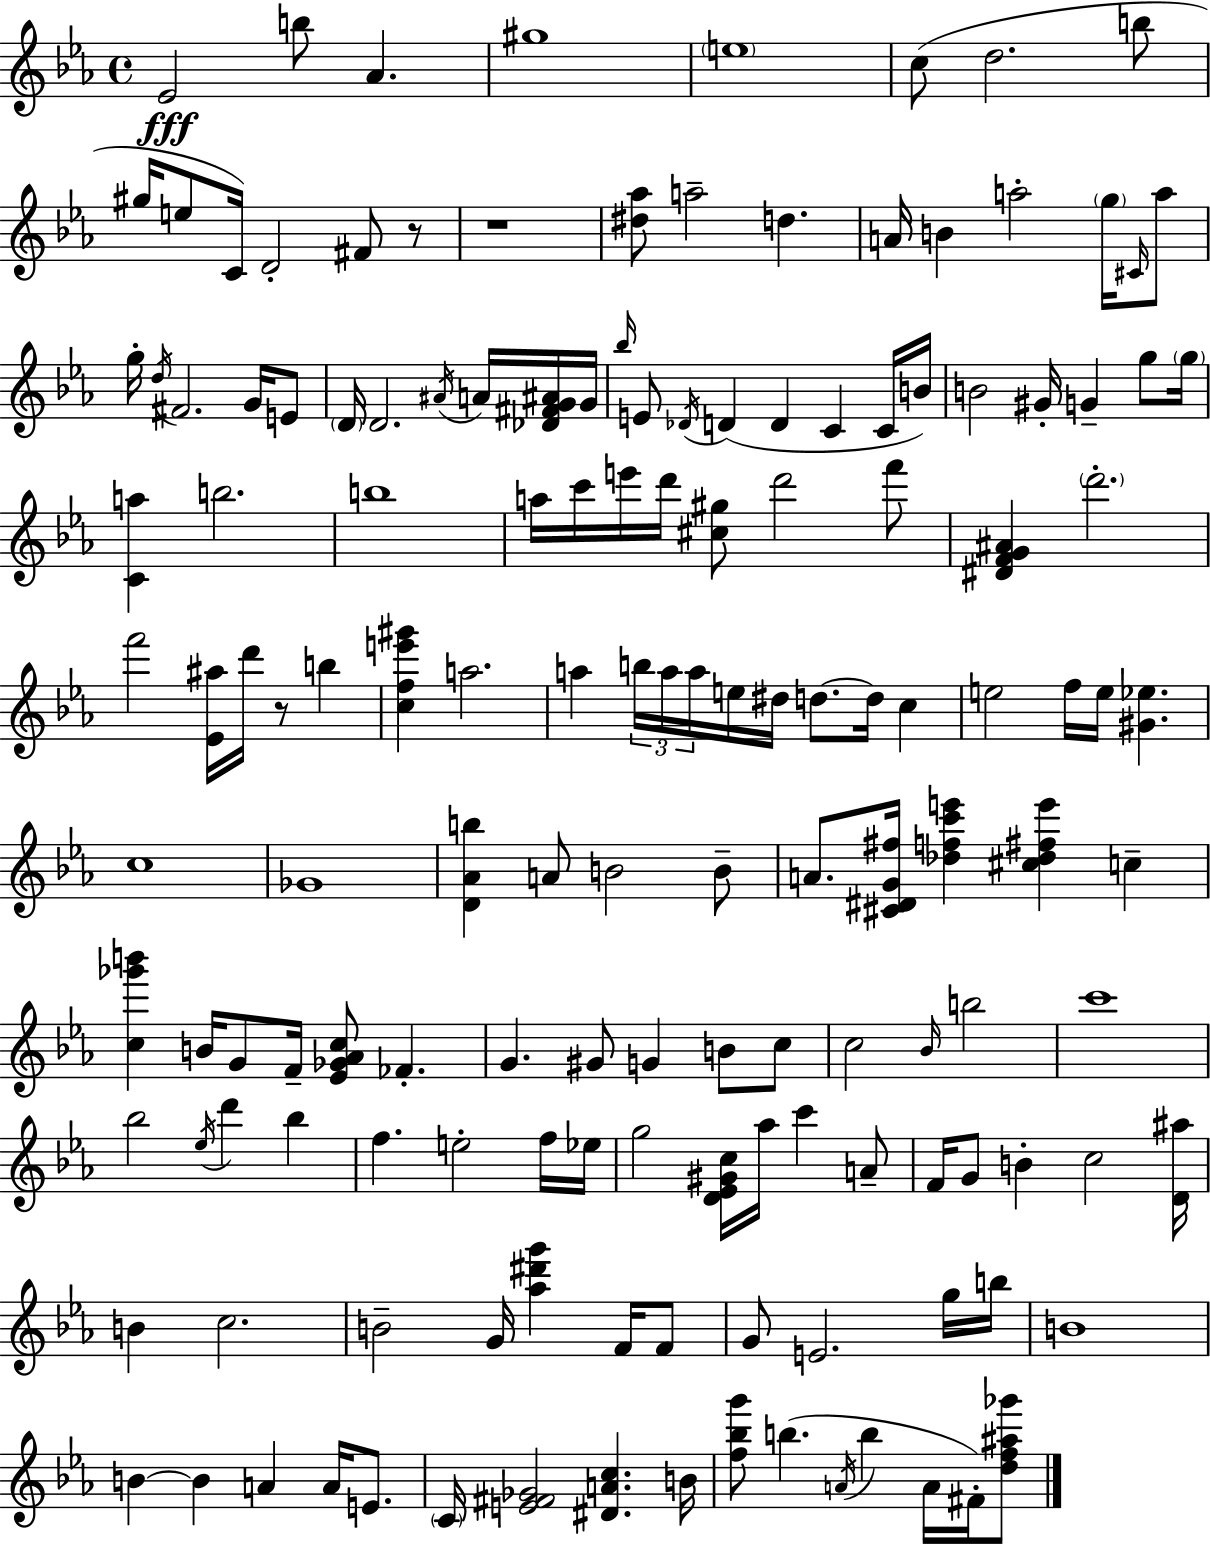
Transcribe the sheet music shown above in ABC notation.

X:1
T:
M:C
L:1/8
K:Cm
!fff!E4 =b A3 | ^g8 | =e8 | (c d6 =b |
^g/2 =e C/2) .D4 ^F z | z8 | [^da] !tenuto!=a4 =d3 | =A/2 =B2 .=a4 g/2 {^C/2} =a |
.g/2 {/d/2} ^F6 G/2 =E | D/2 D6 {/^A/2} =A/2 [_D^FG^A]/2 G/2 | {b/2} =E {/_D/2} (=D2 =D2 C2 C/2 =B/2) | =B4 .^G/2 !tenuto!=G2 =g =g/2 |
[C=a]2 =b6 | =b8 | =a/2 c'/2 =e'/2 d'/2 [^c^g] d'4 f' | [^DFG^A]2 .=d'6 |
f'4 [E^a]/2 d'/2 z =b2 | [cf=e'^g']2 =a6 | =a2 (3=b/2 =a/2 =a/2 =e/2 ^d/2 =d3/2- =d/2 c2 | =e4 f/2 =e/2 [^G_e]3 |
c8 | _G8 | [DA=b]2 =A =B4 !tenuto!=B | =A3/2 [^C^DG^f]/2 [_d=f=c'=e']2 [^c_d^f=e']2 !tenuto!=c2 |
[c_g'=b']2 =B/2 =G !tenuto!F/2 [E_GAc] ._F3 | G3 ^G =G2 =B c | c4 {B/2} =b4 | c'8 |
b4 {/e/2} d'2 b2 | f3 .=e4 f/2 _e/2 | g4 [DE^Gc]/2 a/2 c'2 !tenuto!=A | F/2 G .=B2 c4 [D^a]/2 |
=B2 c6 | !tenuto!=B4 G/2 [a^d'g']2 F/2 F | G =E6 g/2 =b/2 | =B8 |
=B2- =B2 =A2 =A/2 =E3/2 | C/2 [=E^F_G]4 [^D=Ac]3 =B/2 | [fbg'] (=b3 {/=A/2} =b2 =A/2 .^F/2) [d=f^a_g'] |]